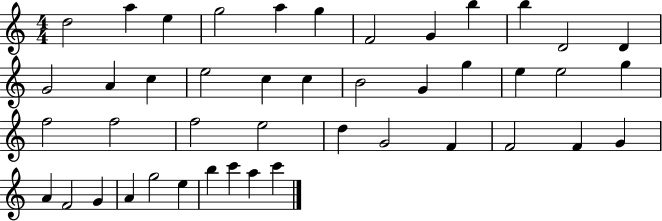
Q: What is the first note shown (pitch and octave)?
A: D5